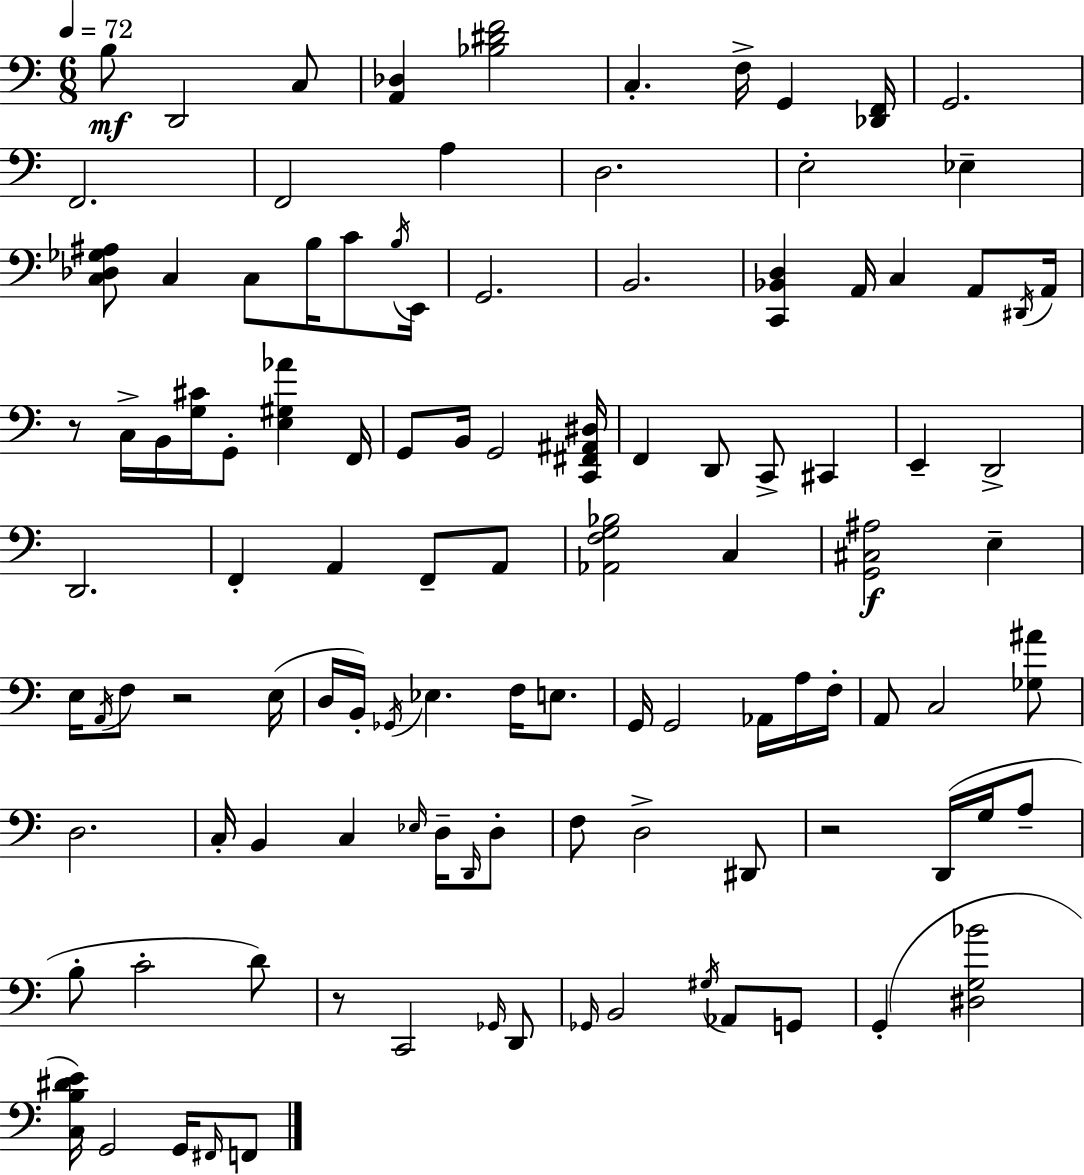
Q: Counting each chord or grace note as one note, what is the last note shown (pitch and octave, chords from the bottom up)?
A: F2